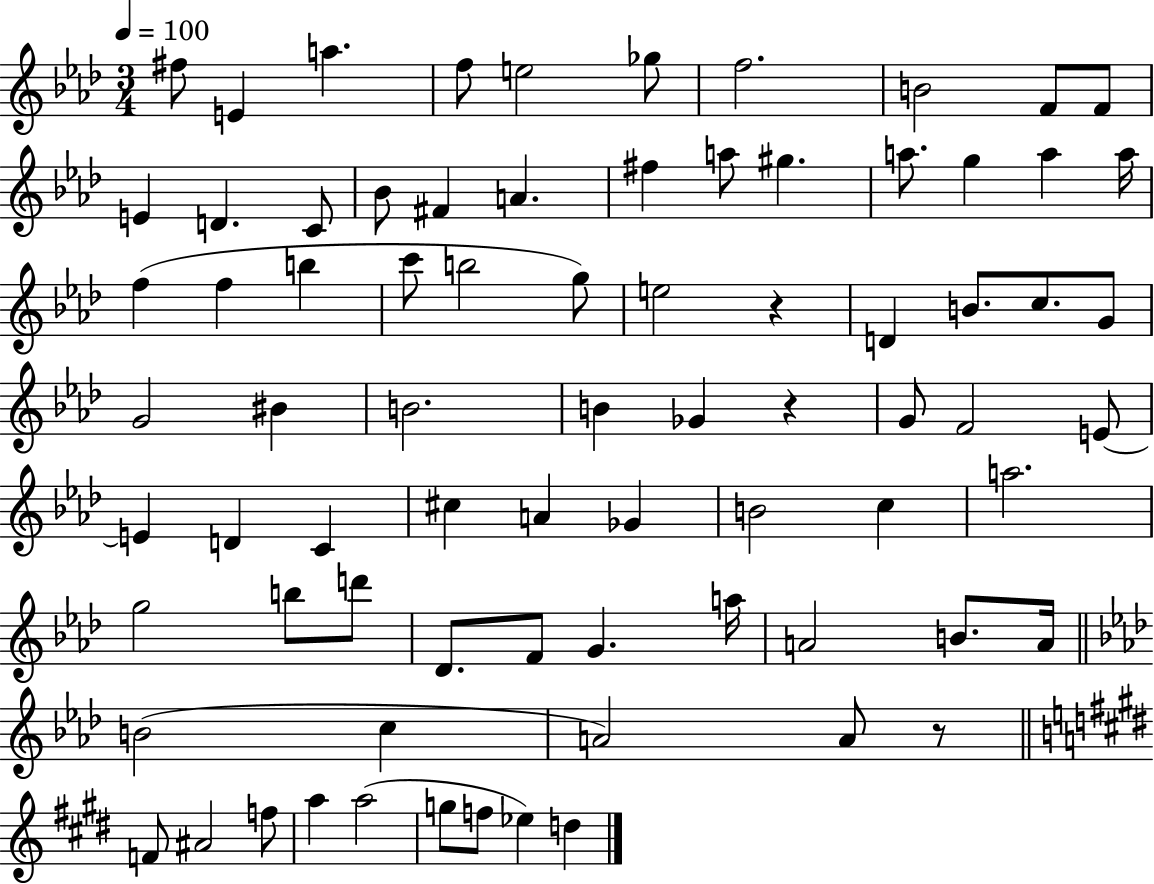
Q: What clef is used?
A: treble